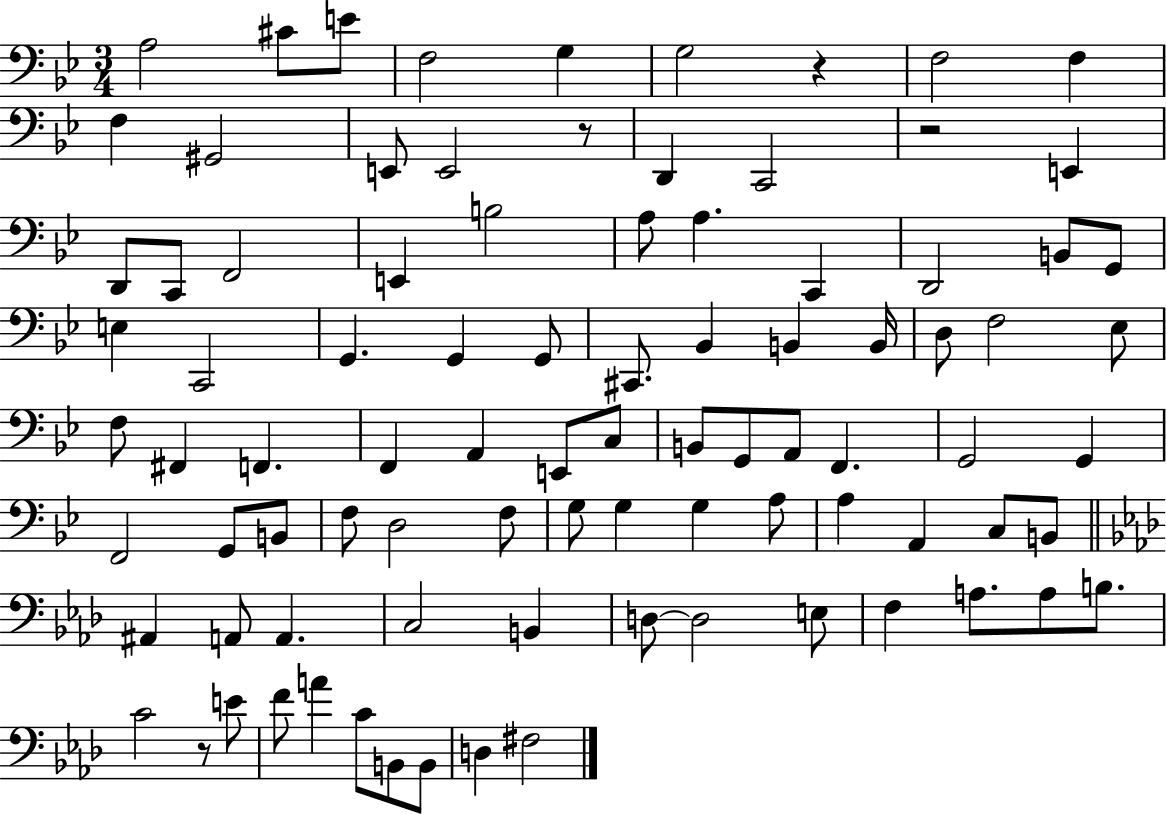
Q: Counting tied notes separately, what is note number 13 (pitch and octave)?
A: D2